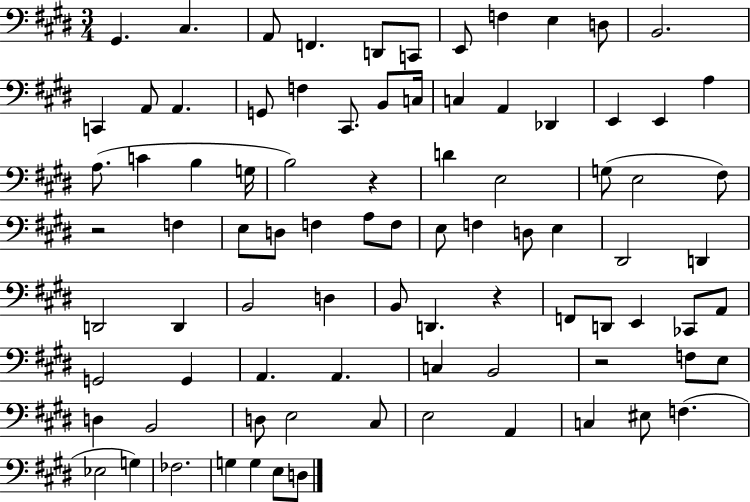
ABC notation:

X:1
T:
M:3/4
L:1/8
K:E clef=bass
G,,3 C,3 | A,, =F,,3 =D,, =C,, | E,, =F,2 E,2 =D, | B,,6 |
=C,,2 A,, A,,3 | =G,, =F,2 C,,3/2 B,, =C,/2 | =C,2 A,,2 _D,,2 | E,,2 E,,2 A,2 |
(A,3/2 =C2 B,2 =G,/2 | B,4) z2 | =D2 E,4 | (=G, E,4 F,) |
z4 =F,2 | E, =D, =F,2 A, =F, | E, =F,2 =D, E,2 | D,,4 =D,,2 |
=D,,4 =D,,2 | B,,4 =D,2 | B,, =D,,3 z2 | =F,, =D,, E,,2 _C,, A,, |
=G,,4 =G,,2 | A,,3 A,,3 | =C,2 B,,4 | z4 =F, E, |
=D,2 B,,4 | =D, E,4 C, | E,4 A,,2 | =C,2 ^E, (=F,3 |
_E,4 =G,2) | _F,6 | =G,2 =G,2 E, =D, |]